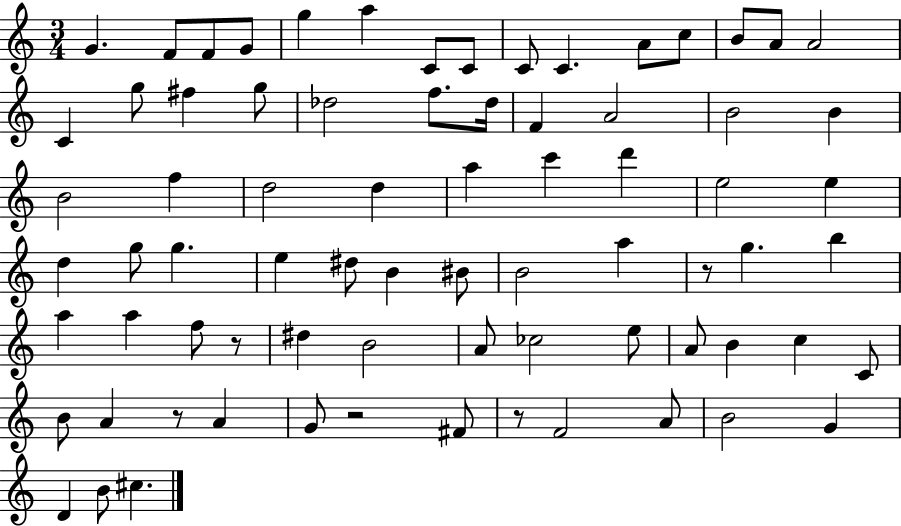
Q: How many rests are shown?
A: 5